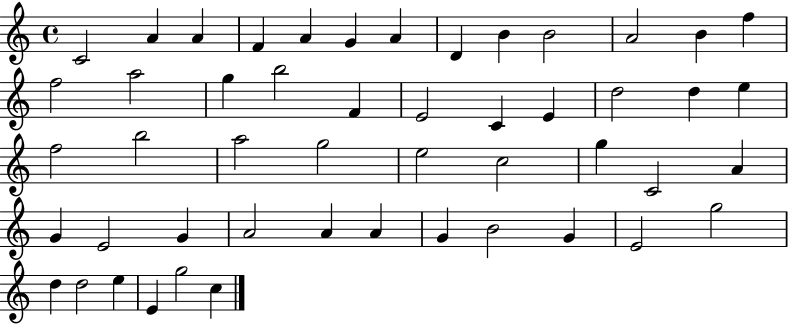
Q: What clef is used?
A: treble